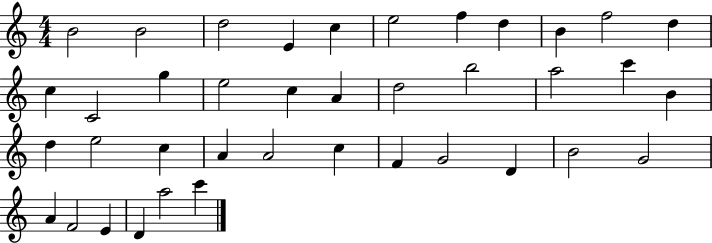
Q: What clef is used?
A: treble